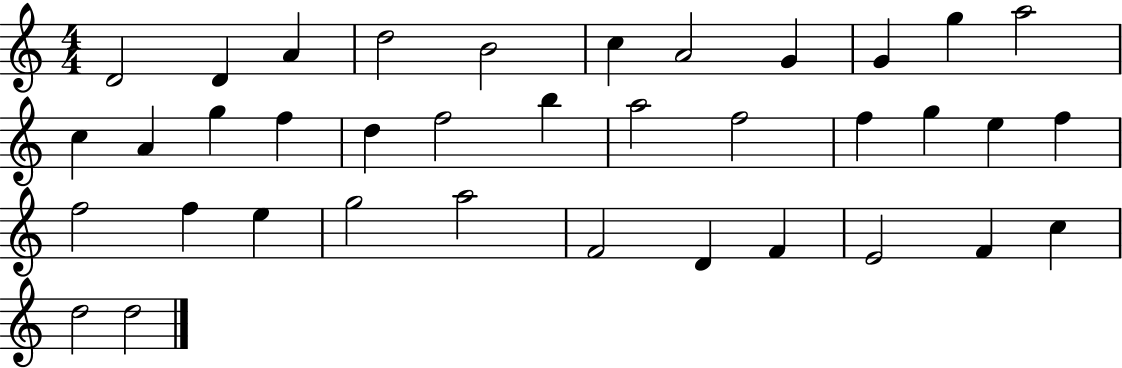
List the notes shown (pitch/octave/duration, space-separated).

D4/h D4/q A4/q D5/h B4/h C5/q A4/h G4/q G4/q G5/q A5/h C5/q A4/q G5/q F5/q D5/q F5/h B5/q A5/h F5/h F5/q G5/q E5/q F5/q F5/h F5/q E5/q G5/h A5/h F4/h D4/q F4/q E4/h F4/q C5/q D5/h D5/h